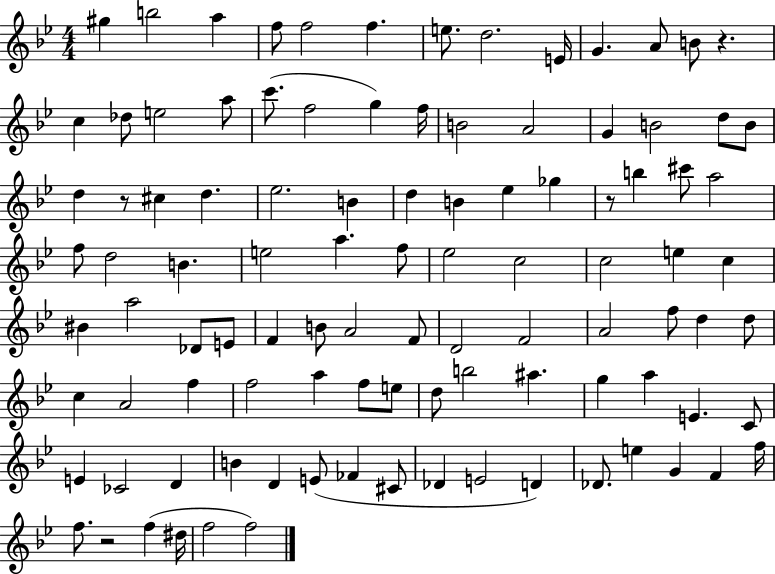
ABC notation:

X:1
T:
M:4/4
L:1/8
K:Bb
^g2 =b4 a2 | f f4 f3 | =e3/2 d6 =E/2 | G3 A =B z3 |
c2 _d =e4 a | (c'3/2 f4 g2) f/2 | =B4 A4 | G2 =B4 d =B |
d2 z ^c2 d3 | e6 =B2 | d2 =B2 e2 _g2 | z =b2 ^c' a4 |
f d4 =B3 | =e4 a3 f | e4 c4 | c4 =e2 c2 |
^B2 a4 _D =E | F2 =B A4 F | D4 F4 | A4 f d2 d |
c2 A4 f2 | f4 a2 f =e | d =b4 ^a3 | g2 a2 =E3 C |
=E2 _C4 D2 | =B2 D2 (=E _F2 ^C | _D2 =E4 =D2) | _D3/2 =e2 G2 F2 f/2 |
f3/2 z4 (f2 ^d/2 | f4 f4) |]